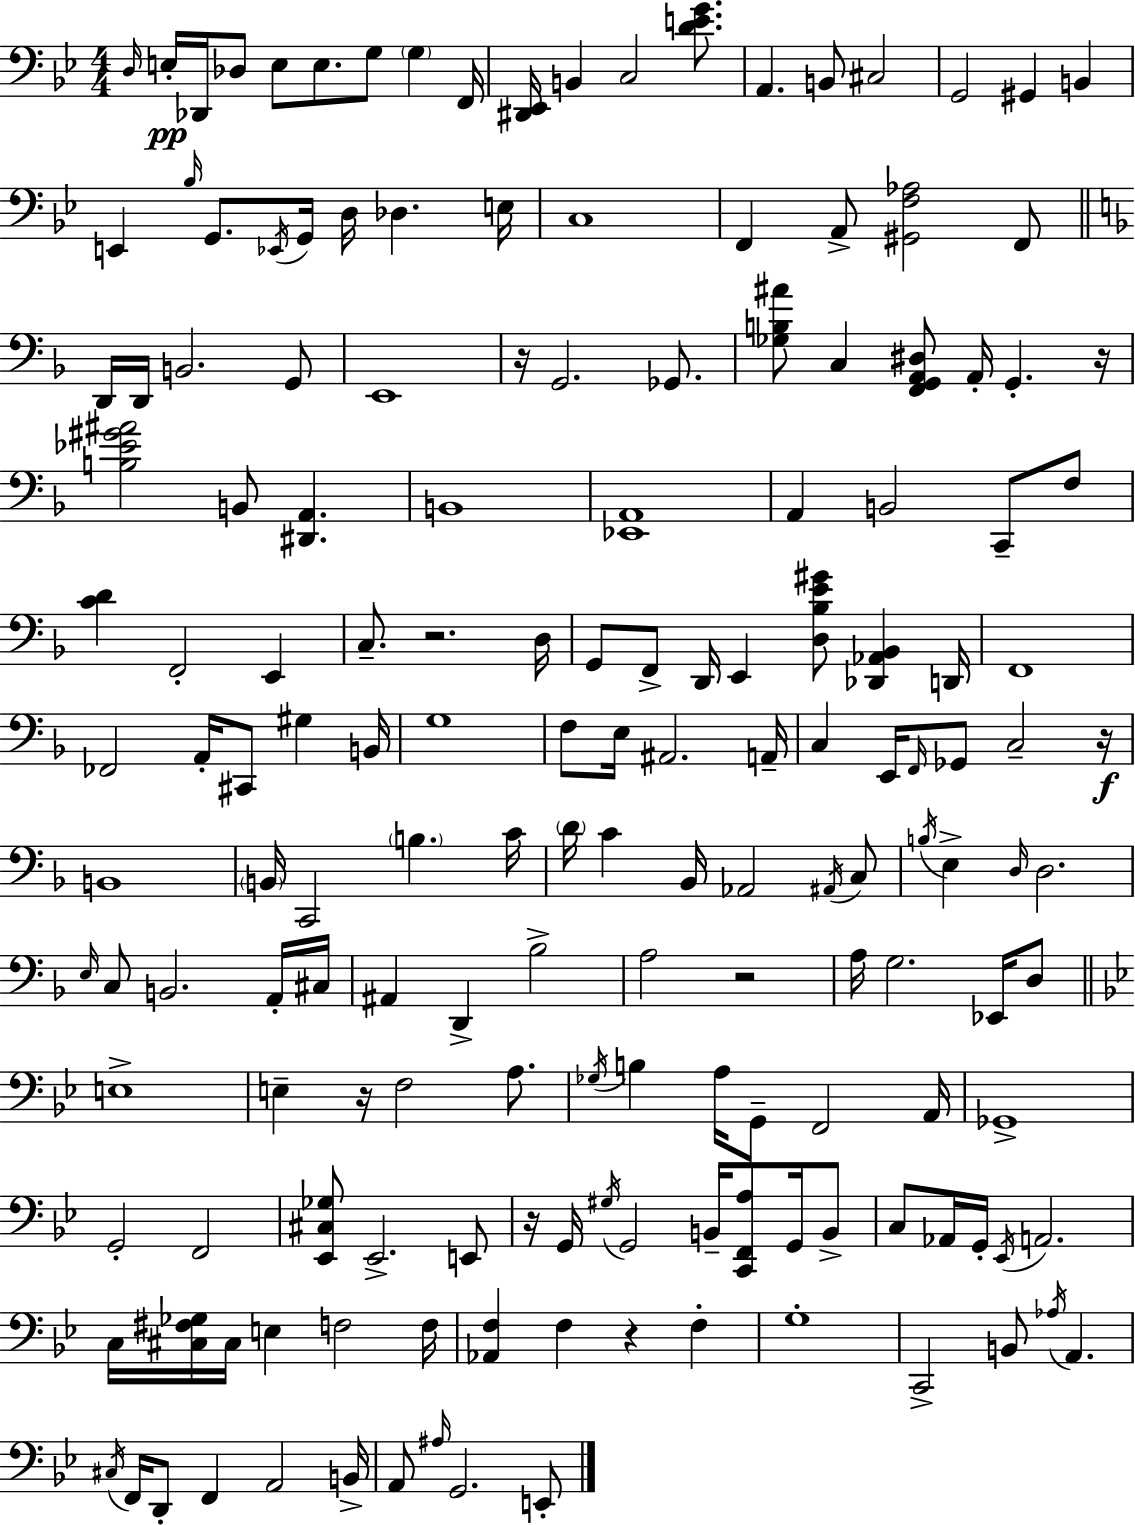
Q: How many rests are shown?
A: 8